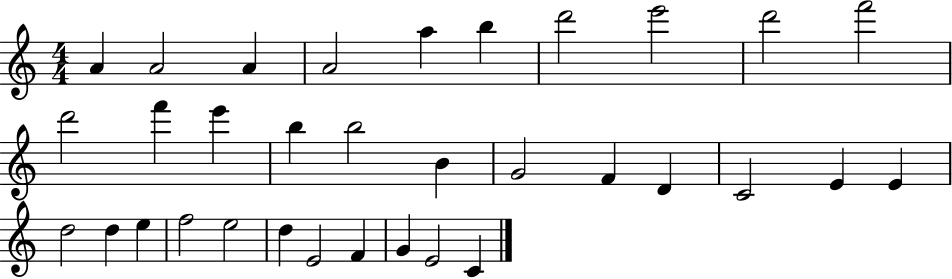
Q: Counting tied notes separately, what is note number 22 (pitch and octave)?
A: E4